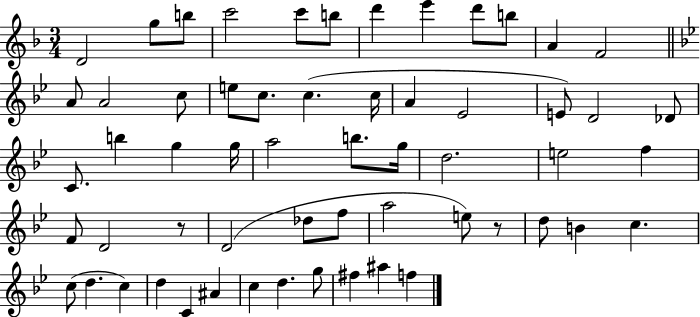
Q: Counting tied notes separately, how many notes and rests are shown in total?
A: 58